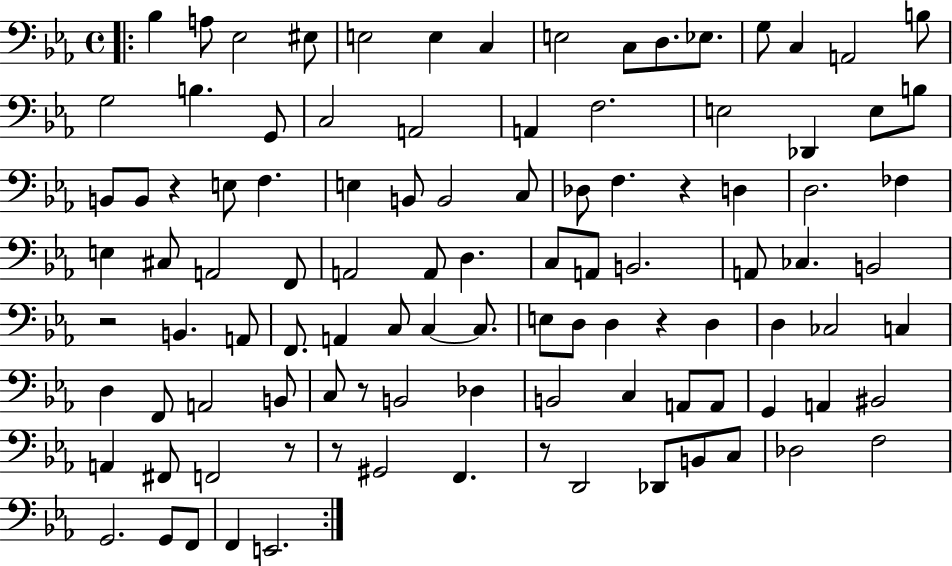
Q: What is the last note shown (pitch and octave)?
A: E2